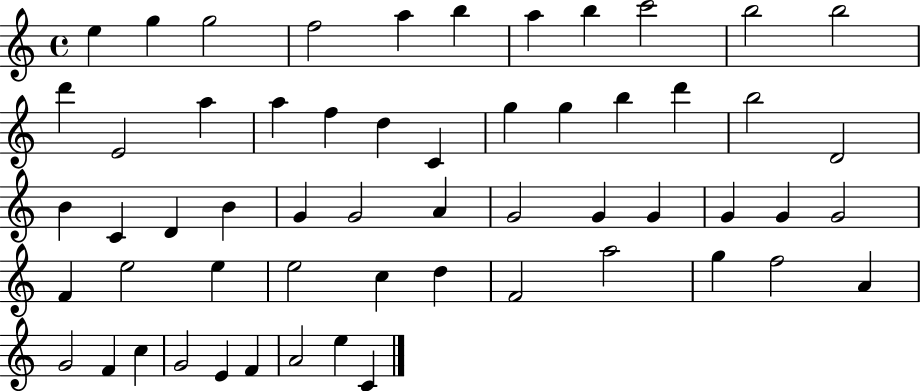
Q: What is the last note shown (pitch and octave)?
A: C4